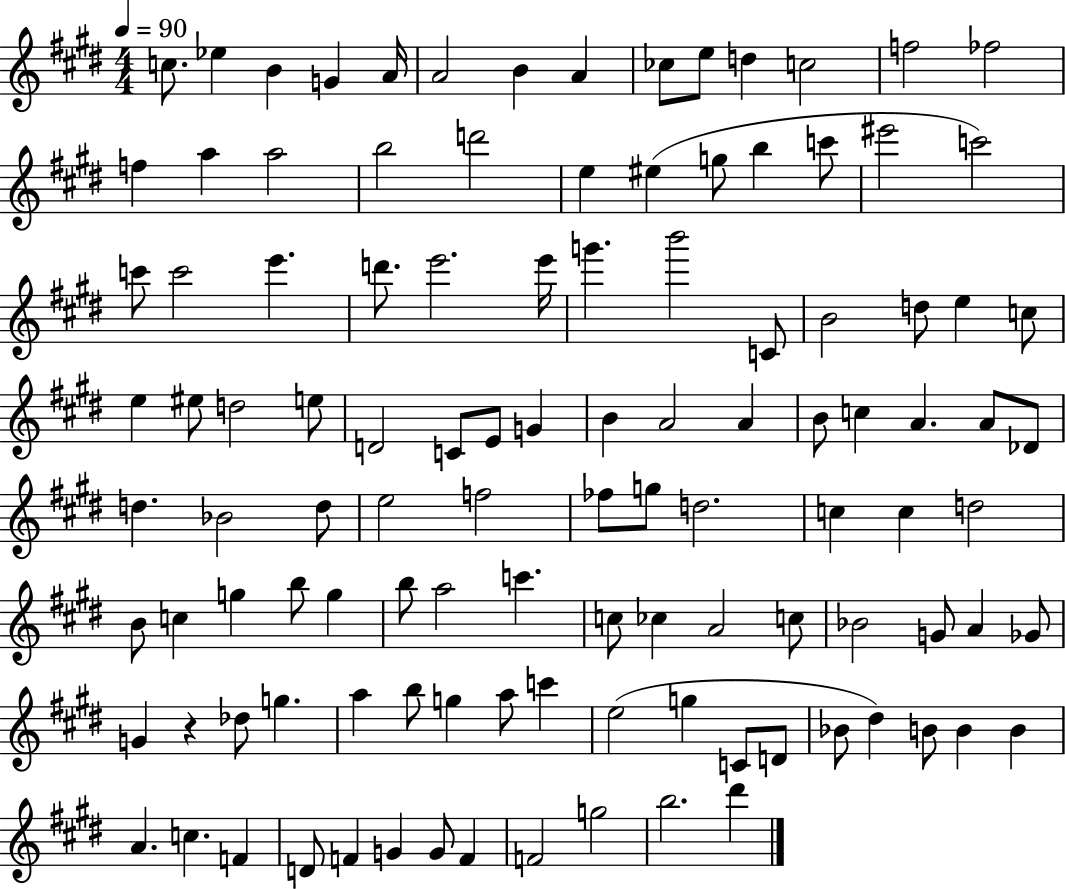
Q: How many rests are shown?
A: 1